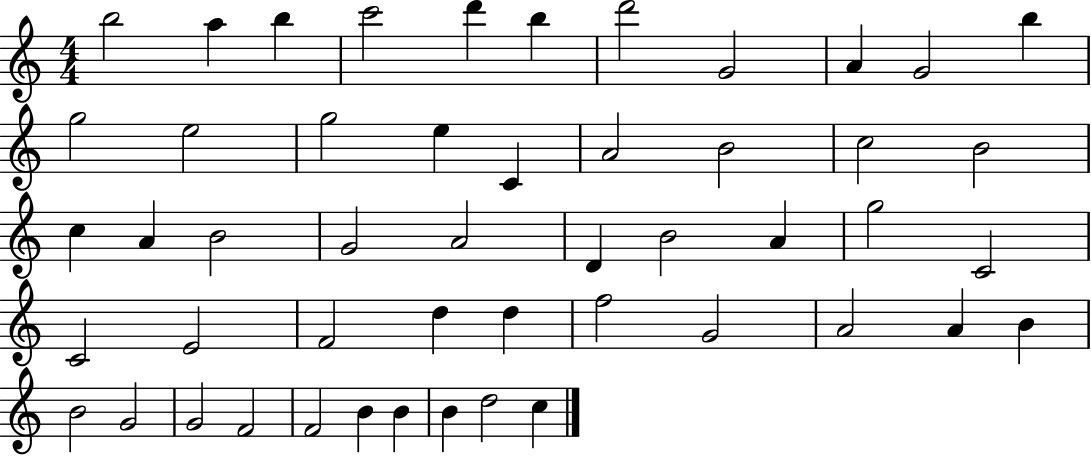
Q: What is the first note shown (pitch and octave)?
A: B5